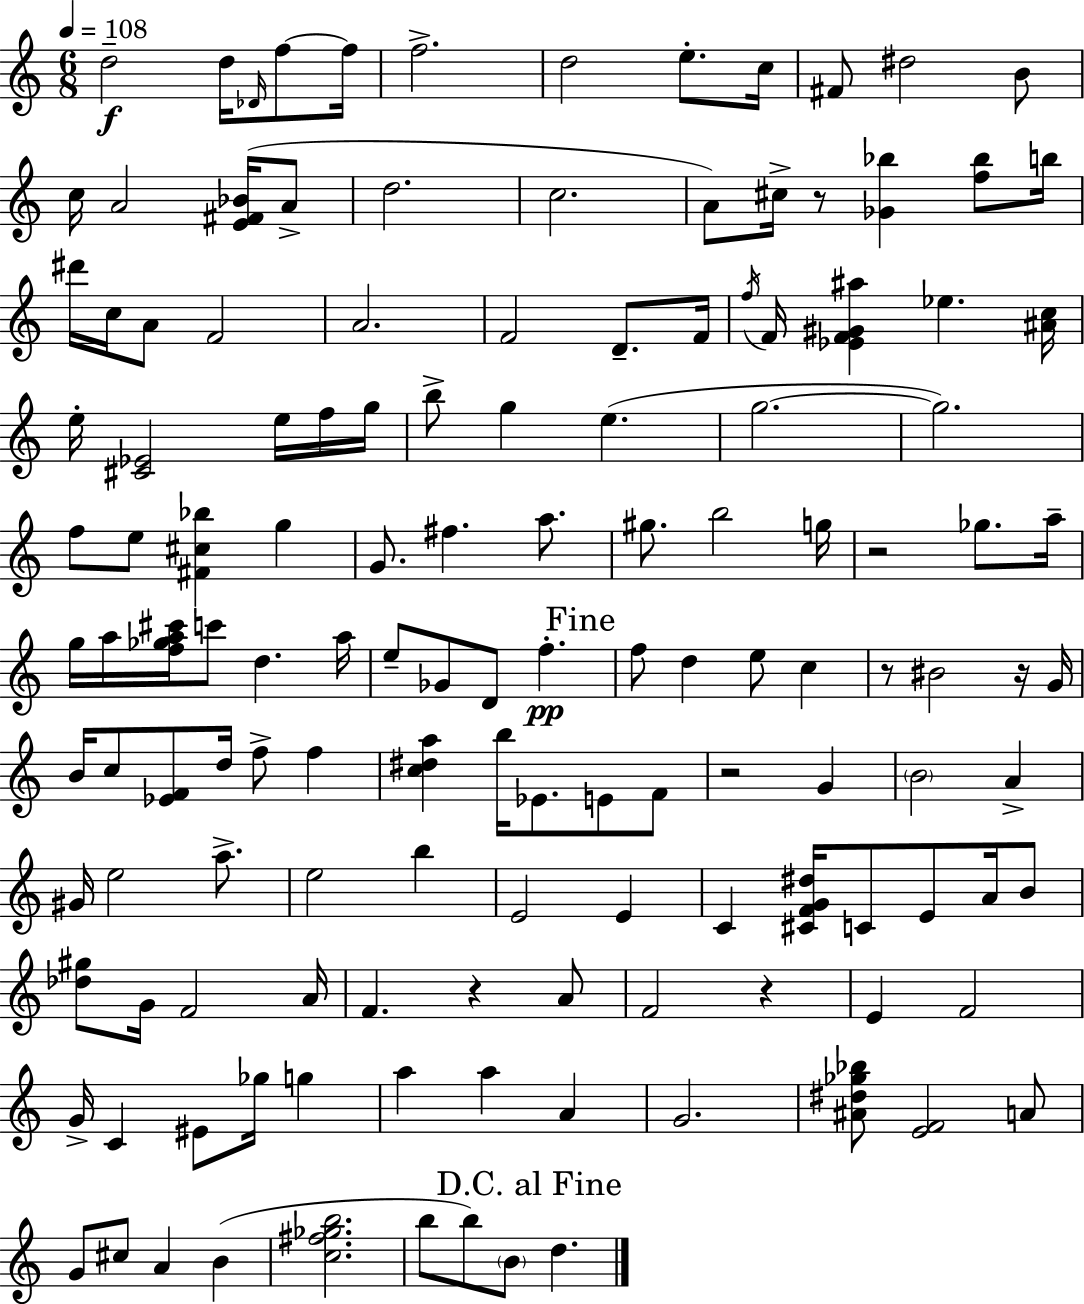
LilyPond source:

{
  \clef treble
  \numericTimeSignature
  \time 6/8
  \key a \minor
  \tempo 4 = 108
  d''2--\f d''16 \grace { des'16 } f''8~ f''16 | f''2.-> | d''2 e''8.-. c''16 | fis'8 dis''2 b'8 | \break c''16 a'2 <e' fis' bes'>16( a'8-> | d''2. | c''2. | a'8) cis''16-> r8 <ges' bes''>4 <f'' bes''>8 b''16 | \break dis'''16 c''16 a'8 f'2 | a'2. | f'2 d'8.-- f'16 | \acciaccatura { f''16 } f'16 <ees' f' gis' ais''>4 ees''4. <ais' c''>16 | \break e''16-. <cis' ees'>2 e''16 f''16 g''16 | b''8-> g''4 e''4.( | g''2.~ | g''2.) | \break f''8 e''8 <fis' cis'' bes''>4 g''4 | g'8. fis''4. a''8. | gis''8. b''2 g''16 | r2 ges''8. a''16-- | \break g''16 a''16 <f'' ges'' a'' cis'''>16 c'''8 d''4. a''16 | e''8-- ges'8 d'8 f''4.-.\pp | \once \override Score.RehearsalMark.break-visibility = #begin-of-line-invisible \once \override Score.RehearsalMark.self-alignment-X = #RIGHT \mark "Fine" f''8 d''4 e''8 c''4 | r8 bis'2 r16 g'16 | \break b'16 c''8 <ees' f'>8 d''16 f''8-> f''4 | <c'' dis'' a''>4 b''16 ees'8. e'8 f'8 | r2 g'4 | \parenthesize b'2 a'4-> | \break gis'16 e''2 a''8.-> | e''2 b''4 | e'2 e'4 | c'4 <cis' f' g' dis''>16 c'8 e'8 a'16 b'8 | \break <des'' gis''>8 g'16 f'2 a'16 | f'4. r4 a'8 | f'2 r4 | e'4 f'2 | \break g'16-> c'4 eis'8 ges''16 g''4 | a''4 a''4 a'4 | g'2. | <ais' dis'' ges'' bes''>8 <e' f'>2 a'8 | \break g'8 cis''8 a'4 b'4( | <c'' fis'' ges'' b''>2. | b''8 b''8) \parenthesize b'8 d''4. | \once \override Score.RehearsalMark.break-visibility = #begin-of-line-invisible \once \override Score.RehearsalMark.self-alignment-X = #RIGHT \mark "D.C. al Fine" \bar "|."
}